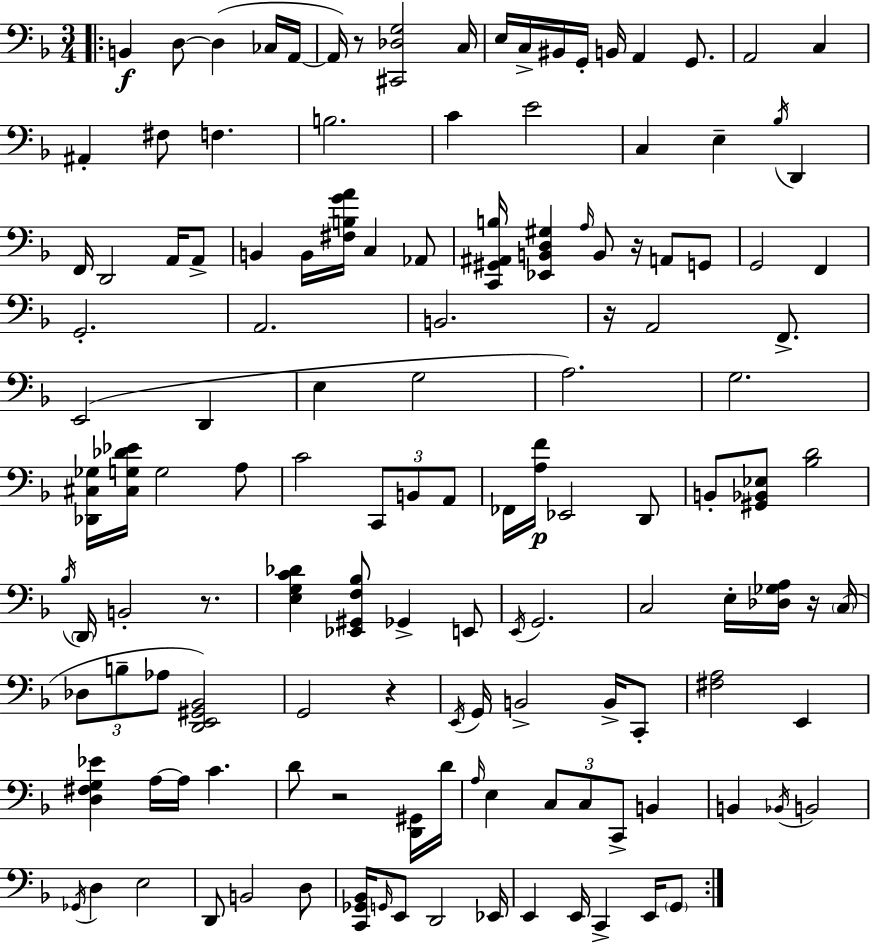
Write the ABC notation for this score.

X:1
T:
M:3/4
L:1/8
K:Dm clef=bass
|: !f!=B,,2 D,- (D,2 _C,/2 A,,/2- | A,,/2) z [^C,,_D,G,]4 =C,/2 | E,/2 !accent!C,/2 ^B,,/2 .G,,/2 =B,,/2 A,,2 G,,3/2 | A,,4 C,2 |
.^A,,2 ^F, =F,3 | =B,6 | C2 E4 | C,2 !tenuto!E,2 {/B,/2} D,,2 |
F,,/2 D,,4 A,,/2 !accent!A,, | =B,,2 =B,,/2 [^F,=B,GA]/2 C,2 _A,, | [C,,^G,,^A,,=B,]/2 [_E,,=B,,D,^G,]2 {=A,/2} =B,, z/2 =A,, =G,, | G,,4 F,,2 |
.G,,6 | A,,6 | =B,,6 | z/2 A,,4 !accent!F,,3/2 |
(E,,4 D,,2 | E,2 G,4 | A,6) | G,6 |
[_D,,^C,_G,]/2 [^C,=G,_D_E]/2 =G,4 A, | C4 (3C,, =B,, A,, | _F,,/2 !p![A,=F]/2 _E,,4 D,, | .=B,, [^G,,_B,,_E,] [_B,D]4 |
{/B,/2} D,,/2 .=B,,4 z3/2 | [E,G,C_D]2 [_E,,^G,,F,B,] !accent!_G,,2 =E,, | {/E,,/2} G,,6 | C,4 .E,/2 [_D,_G,A,]/2 z/2 (C,/2 |
(3_D, !tenuto!=B, _A, [=D,,E,,^G,,_B,,]4) | G,,4 z2 | {/E,,/2} G,,/2 !accent!=B,,4 !accent!=B,,/2 .C,, | [^F,A,]4 E,,2 |
[D,^F,G,_E]2 A,/2- A,/2 C3 | D z4 [D,,^G,,]/2 D/2 | {A,/2} E,2 (3C, C, !accent!C,, =B,,2 | =B,,2 {/_B,,/2} =B,,4 |
{/_G,,/2} D,2 E,4 | D,, =B,,4 D, | [C,,_G,,B,,]/2 {=G,,/2} E,, D,,4 _E,,/2 | E,,2 E,,/2 !accent!C,,2 E,,/2 G,, :|